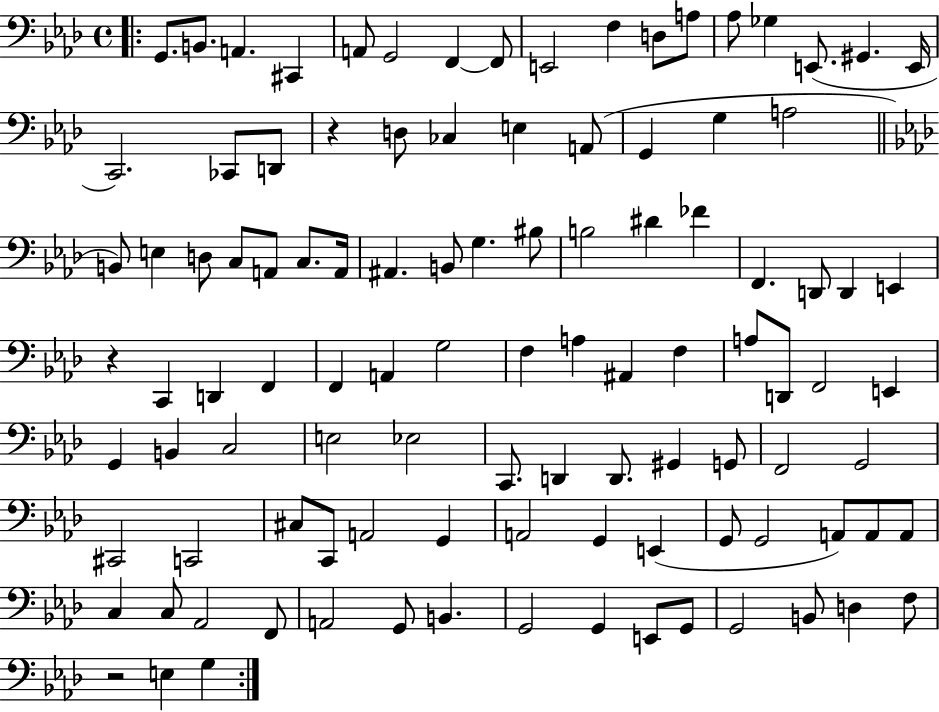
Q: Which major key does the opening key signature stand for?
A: Ab major